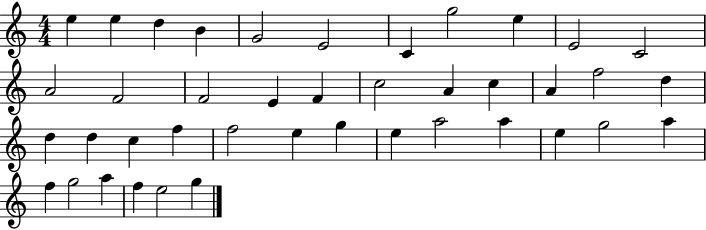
E5/q E5/q D5/q B4/q G4/h E4/h C4/q G5/h E5/q E4/h C4/h A4/h F4/h F4/h E4/q F4/q C5/h A4/q C5/q A4/q F5/h D5/q D5/q D5/q C5/q F5/q F5/h E5/q G5/q E5/q A5/h A5/q E5/q G5/h A5/q F5/q G5/h A5/q F5/q E5/h G5/q